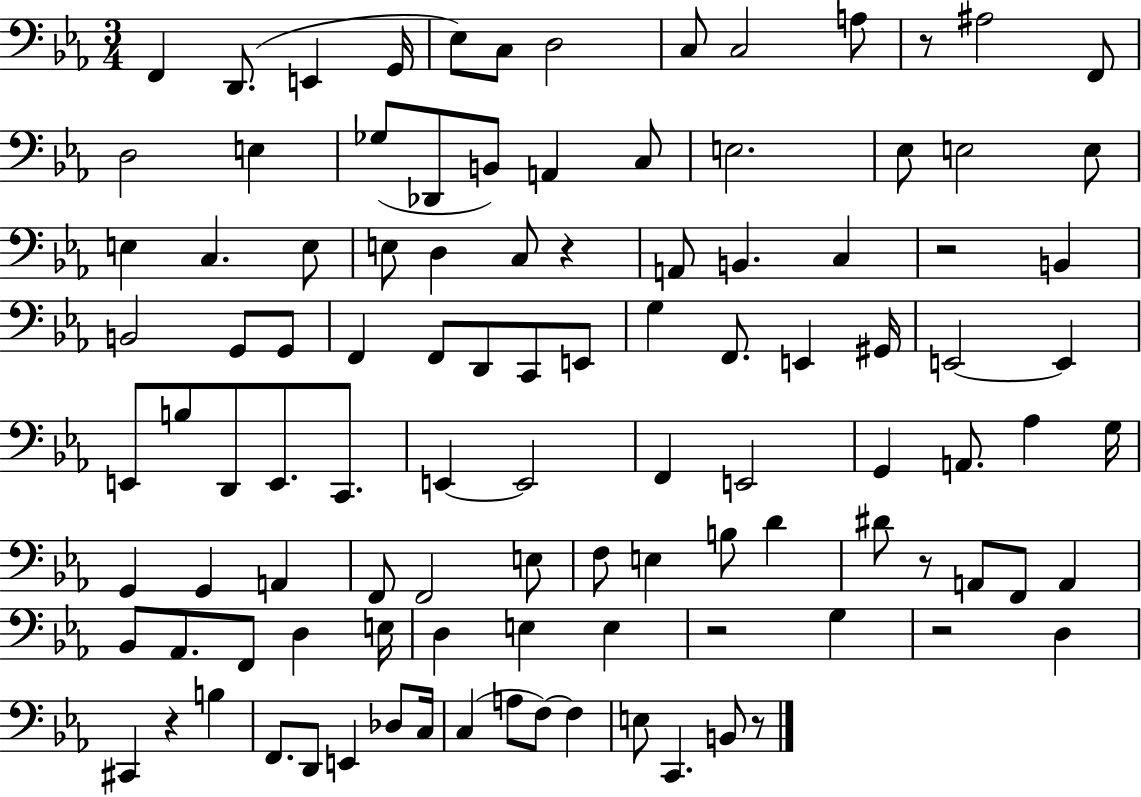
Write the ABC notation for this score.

X:1
T:
M:3/4
L:1/8
K:Eb clef=bass
F,,2 (D,,3/2 =E,,2 G,,/2 | E,) C, D,4 | C, C,4 =A, | z ^A,4 F,, |
D,4 =E,2 | (_G, _D,, =B,,) =A,,2 C, | =E,6 | E, =E,4 =E, |
=E,2 C,3 =E, | =E, D,2 C, z2 | =A,, =B,,3 C,2 | z4 =B,,2 |
=B,,4 G,, G,, | F,,2 F,, D,, C,, =E,, | G,2 F,,3/2 =E,,2 ^G,,/2 | =E,,4- =E,,2 |
=E,, =B, D,, =E,,3/2 C,,3/2 | =E,,2- =E,,4 | F,,2 =E,,4 | G,,2 =A,,3/2 _A,2 G,/2 |
G,,2 G,,2 =A,,2 | F,, F,,4 =E, | F, =E,2 =B, D2 | ^D z =A,, F,, =A,,2 |
B,, A,,3/2 F,, D,2 =E,/2 | D,2 =E,2 =E,2 | z4 G,2 | z4 D,2 |
^C,,2 z2 =B,2 | F,,3/2 D,, =E,,2 _D, C,/2 | (C,2 =A, F,-) F,2 | =E, C,,3 =B,, z |]